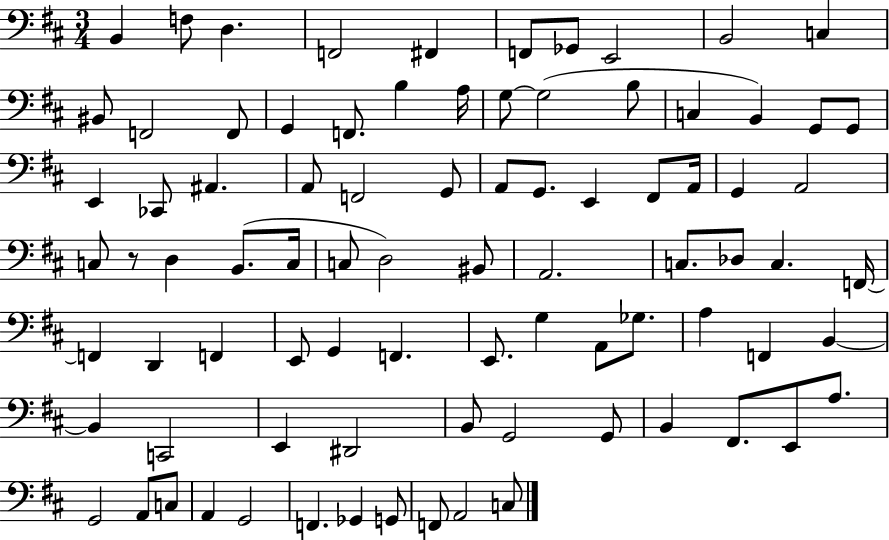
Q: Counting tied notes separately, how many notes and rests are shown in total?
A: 85